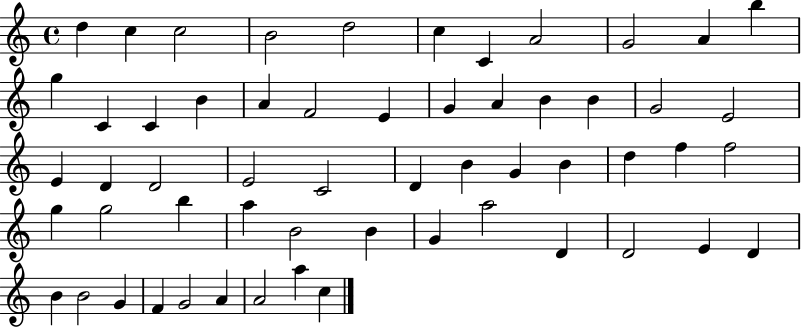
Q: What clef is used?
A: treble